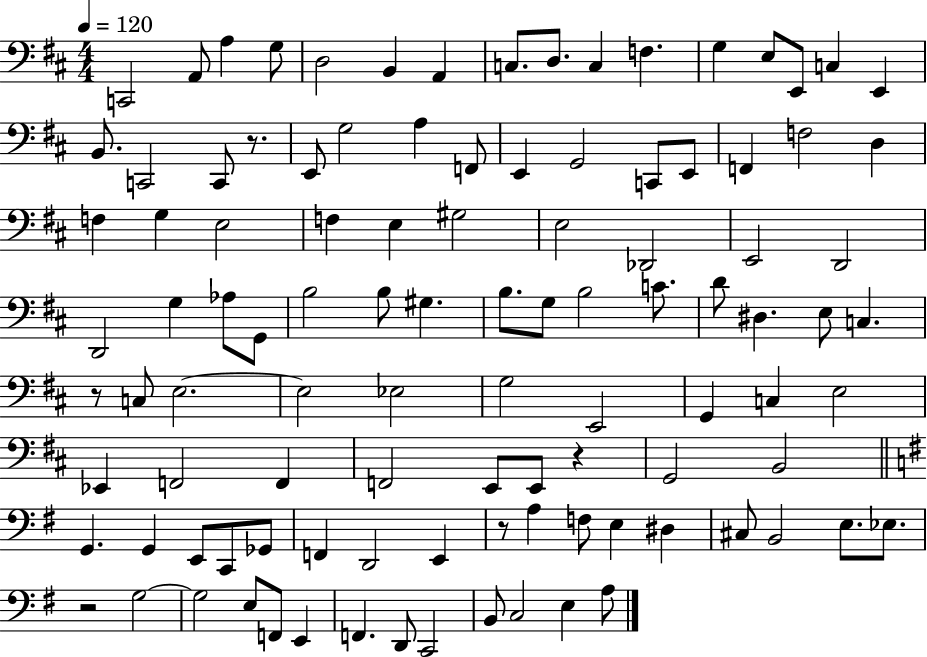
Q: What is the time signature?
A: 4/4